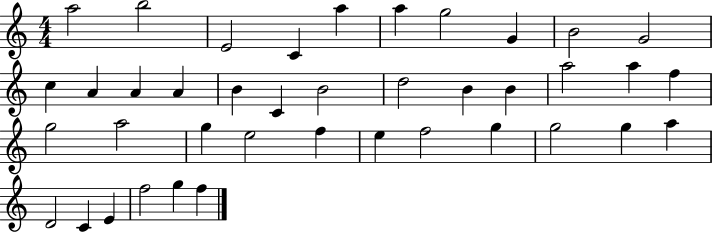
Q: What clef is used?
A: treble